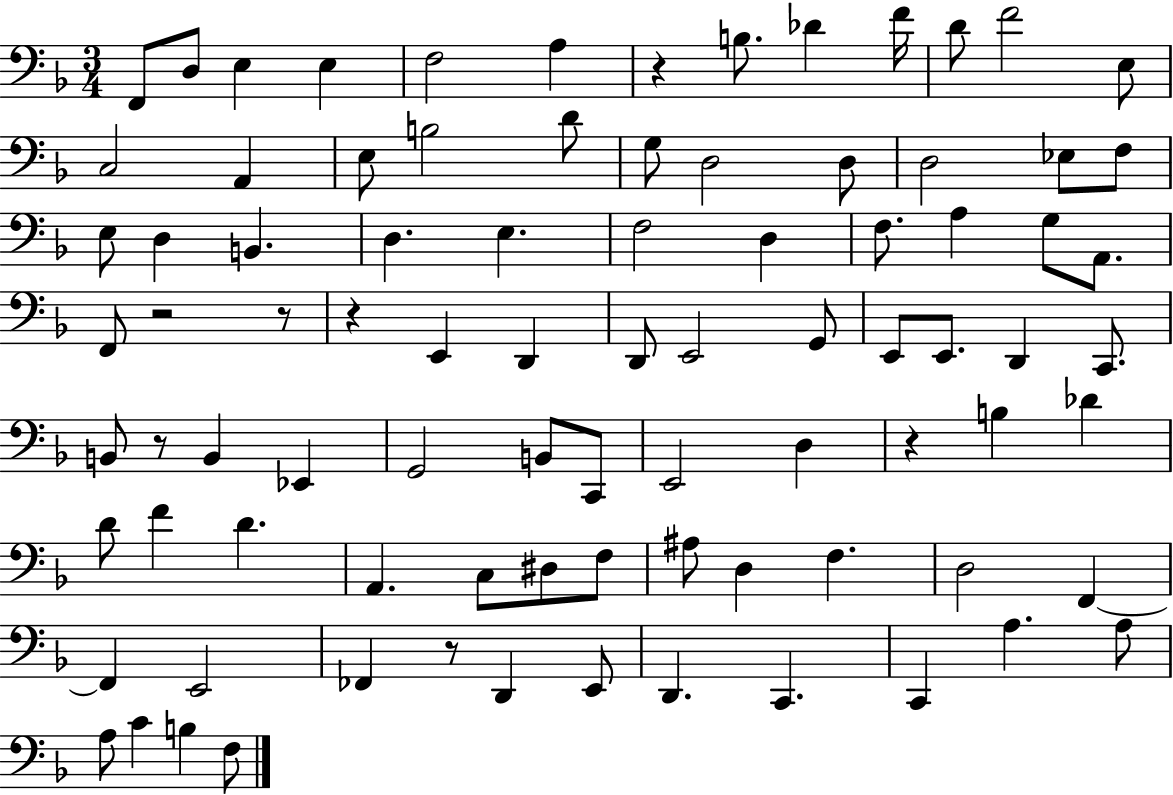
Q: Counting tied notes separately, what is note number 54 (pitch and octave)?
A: Db4